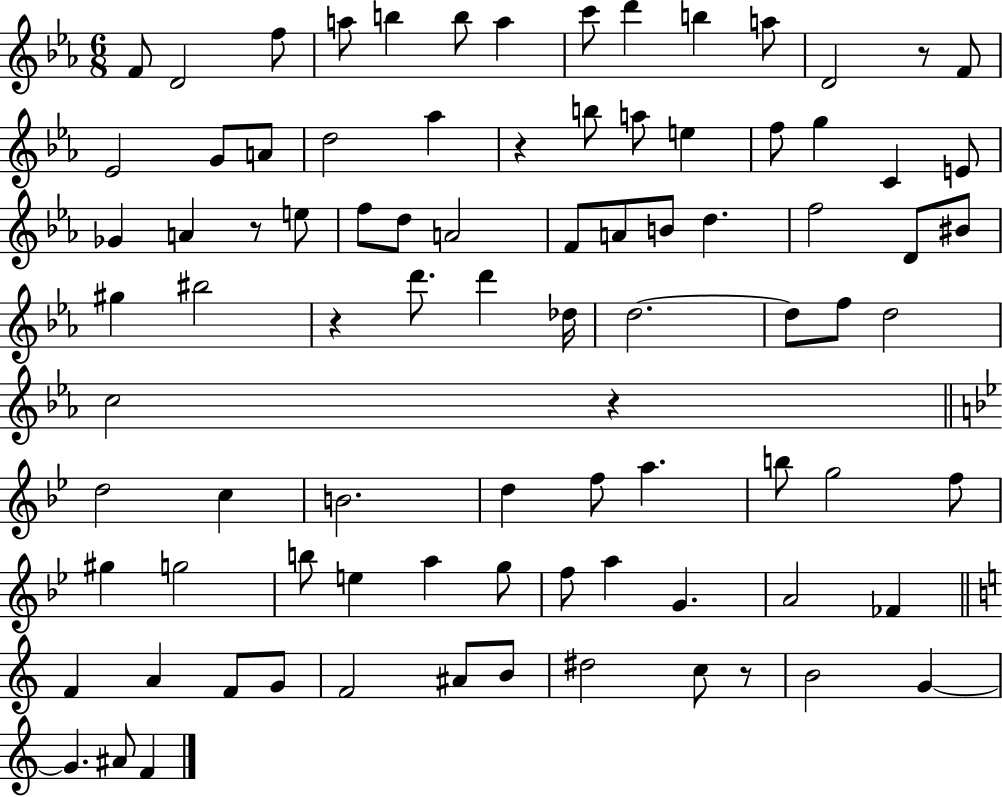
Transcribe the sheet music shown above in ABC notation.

X:1
T:
M:6/8
L:1/8
K:Eb
F D4 f | =a =b2 =b =a2 | c' d'2 =b2 =a | D4 z F |
E4 G =A | d4 a2 | z2 =b =a =e2 | f g2 C2 =E |
_G2 =A2 z =e | f d =A4 | F =A =B d3 | f4 D ^B |
^g2 ^b4 | z2 d'3/2 d'2 _d/2 | d6- | d f d4 |
c4 z2 ||
K:Gm
d4 c2 | =B6 | d2 f a3 | =b g4 f |
^g2 =g4 | =b =e2 a2 g | f a2 G3 | A4 _F2 ||
K:Am
F2 A2 F G | F4 ^A B | ^d4 c z | B4 G2- |
G3 ^A F2 |]